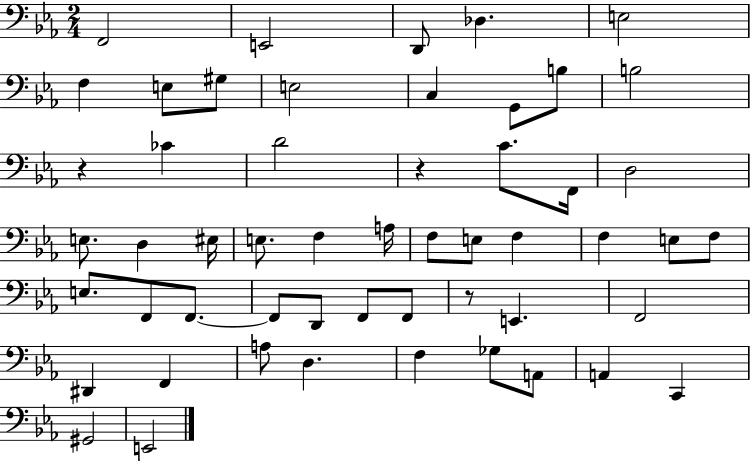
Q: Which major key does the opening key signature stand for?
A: Eb major